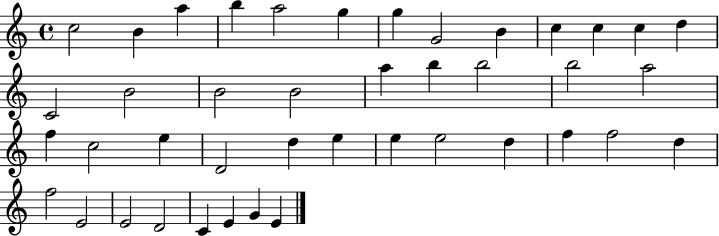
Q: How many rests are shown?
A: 0